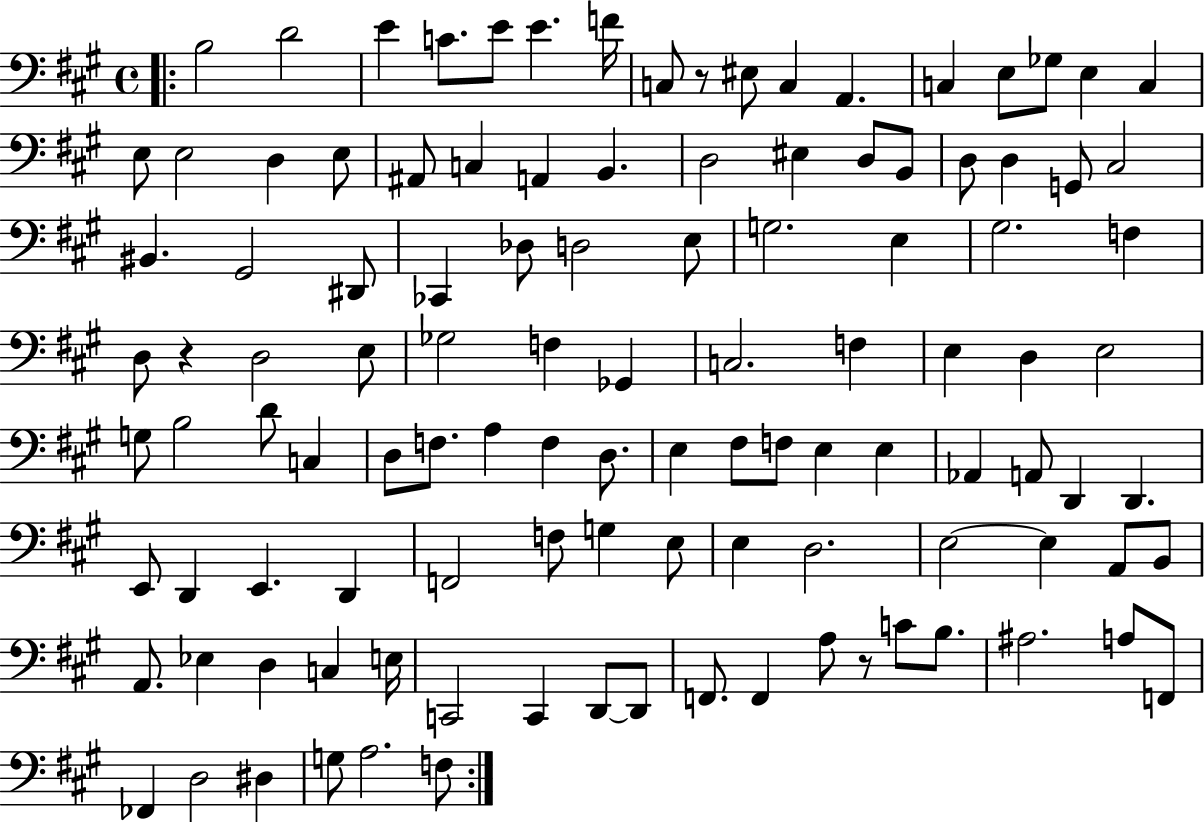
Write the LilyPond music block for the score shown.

{
  \clef bass
  \time 4/4
  \defaultTimeSignature
  \key a \major
  \repeat volta 2 { \bar ".|:" b2 d'2 | e'4 c'8. e'8 e'4. f'16 | c8 r8 eis8 c4 a,4. | c4 e8 ges8 e4 c4 | \break e8 e2 d4 e8 | ais,8 c4 a,4 b,4. | d2 eis4 d8 b,8 | d8 d4 g,8 cis2 | \break bis,4. gis,2 dis,8 | ces,4 des8 d2 e8 | g2. e4 | gis2. f4 | \break d8 r4 d2 e8 | ges2 f4 ges,4 | c2. f4 | e4 d4 e2 | \break g8 b2 d'8 c4 | d8 f8. a4 f4 d8. | e4 fis8 f8 e4 e4 | aes,4 a,8 d,4 d,4. | \break e,8 d,4 e,4. d,4 | f,2 f8 g4 e8 | e4 d2. | e2~ e4 a,8 b,8 | \break a,8. ees4 d4 c4 e16 | c,2 c,4 d,8~ d,8 | f,8. f,4 a8 r8 c'8 b8. | ais2. a8 f,8 | \break fes,4 d2 dis4 | g8 a2. f8 | }
}